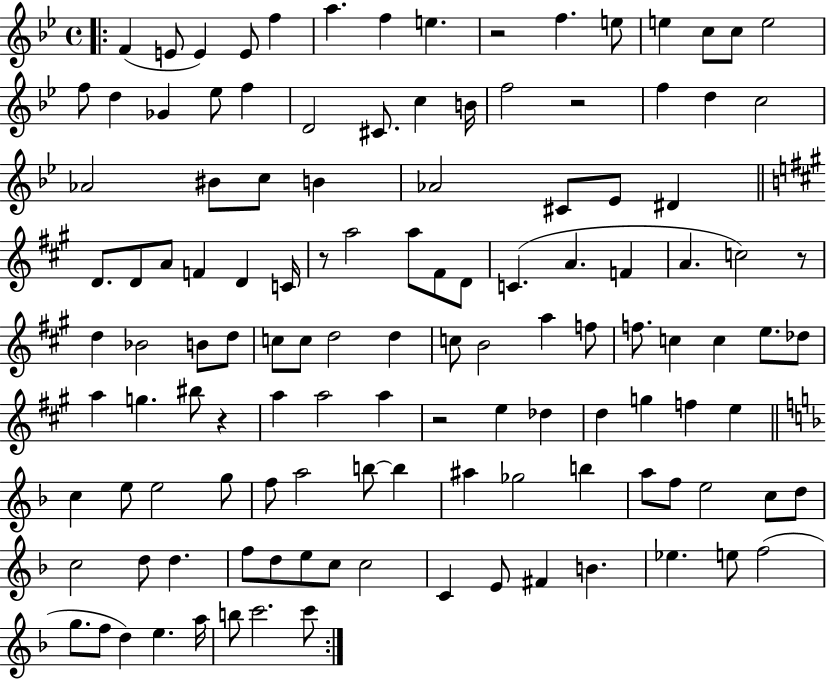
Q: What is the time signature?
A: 4/4